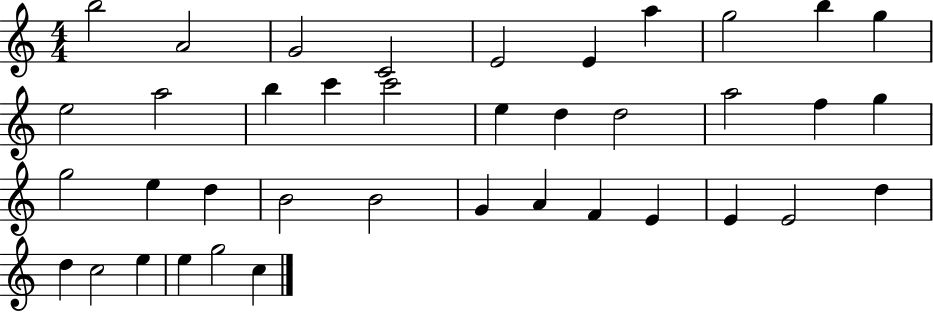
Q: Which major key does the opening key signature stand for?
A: C major